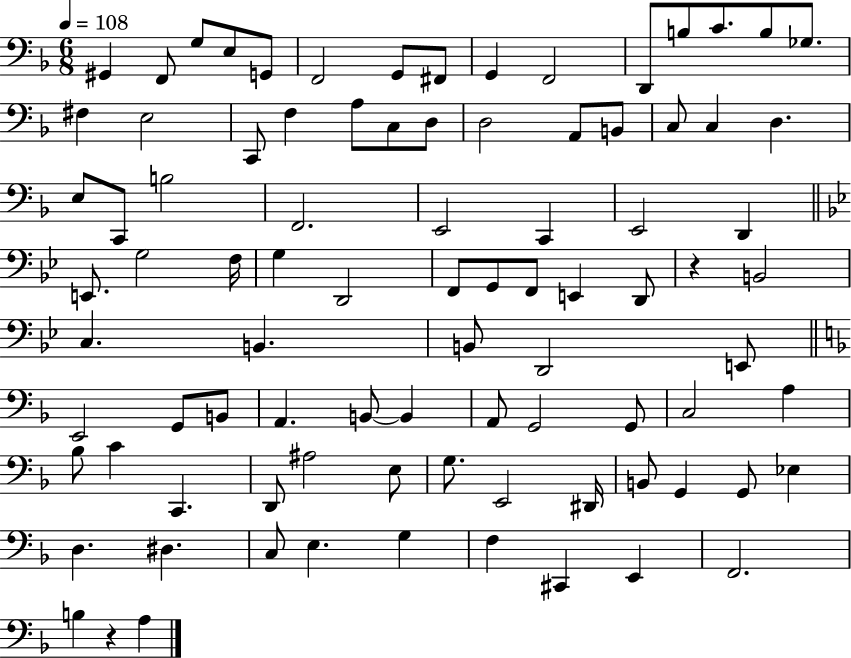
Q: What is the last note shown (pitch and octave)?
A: A3